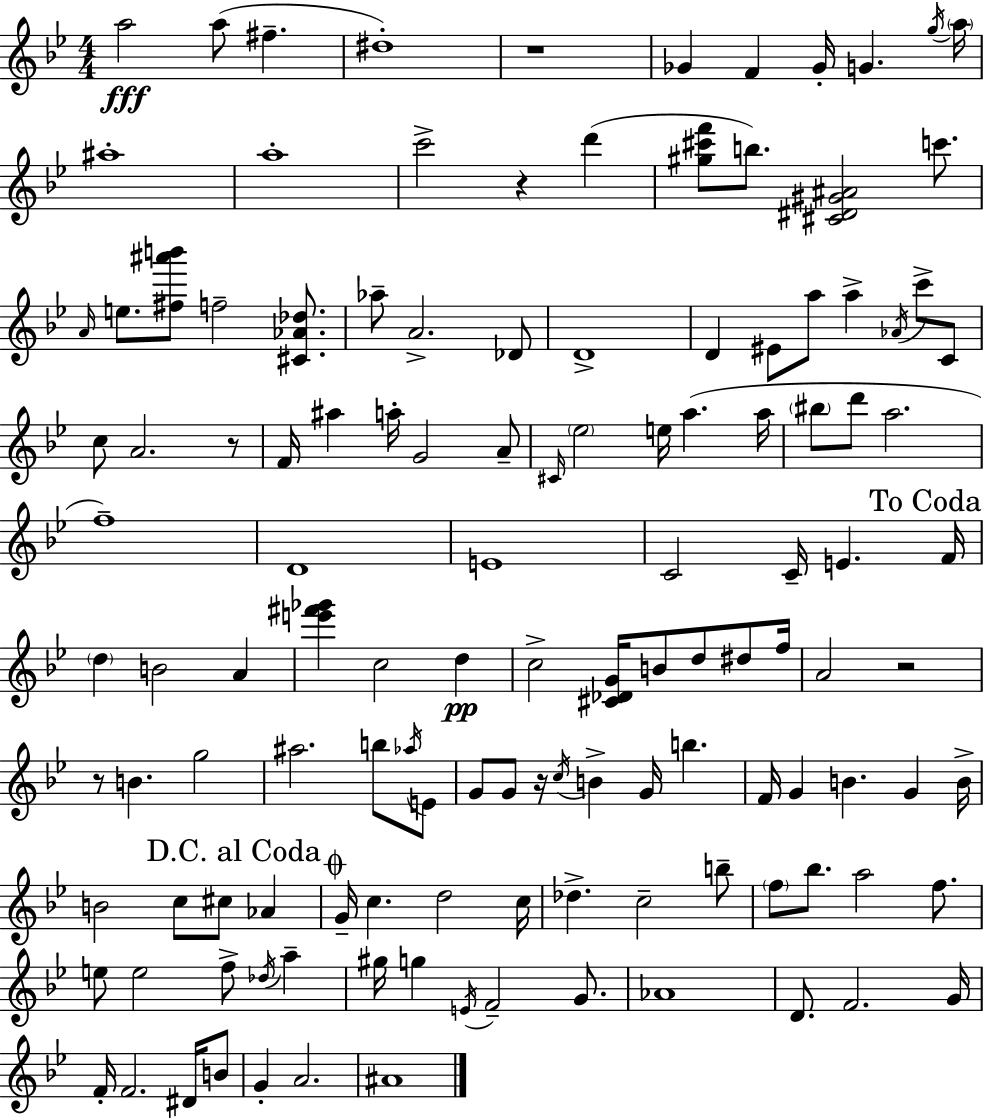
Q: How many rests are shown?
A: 6